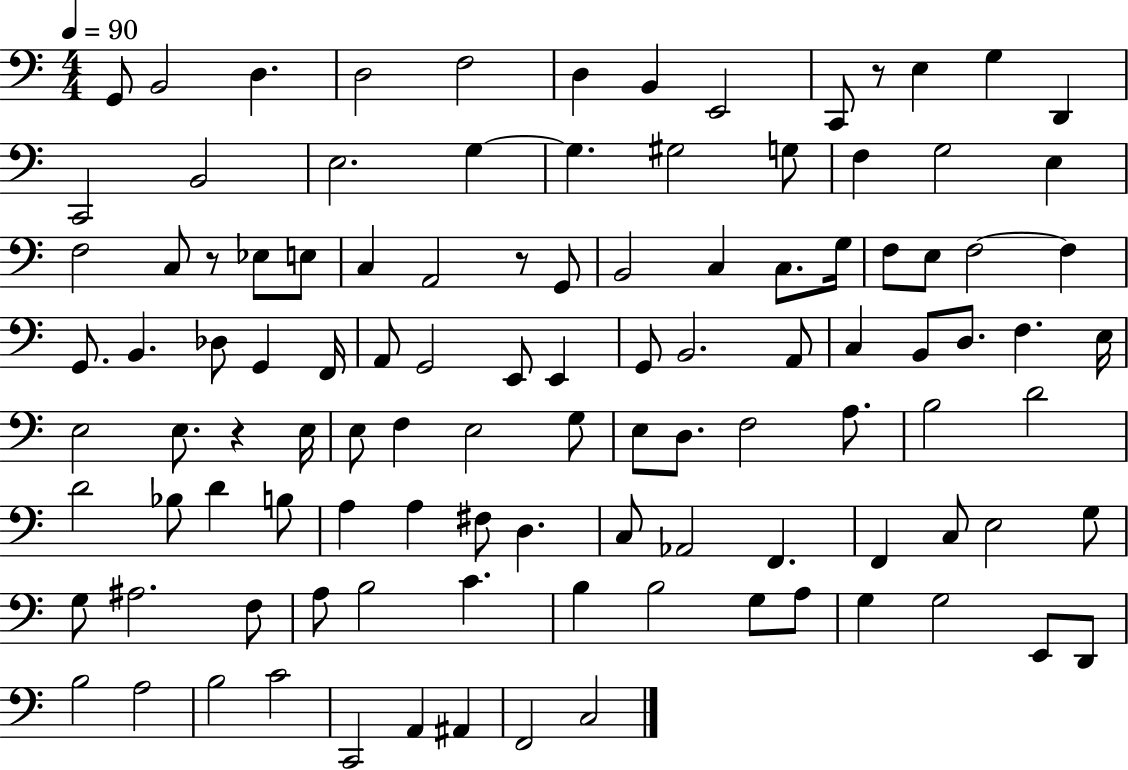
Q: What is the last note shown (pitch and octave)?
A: C3